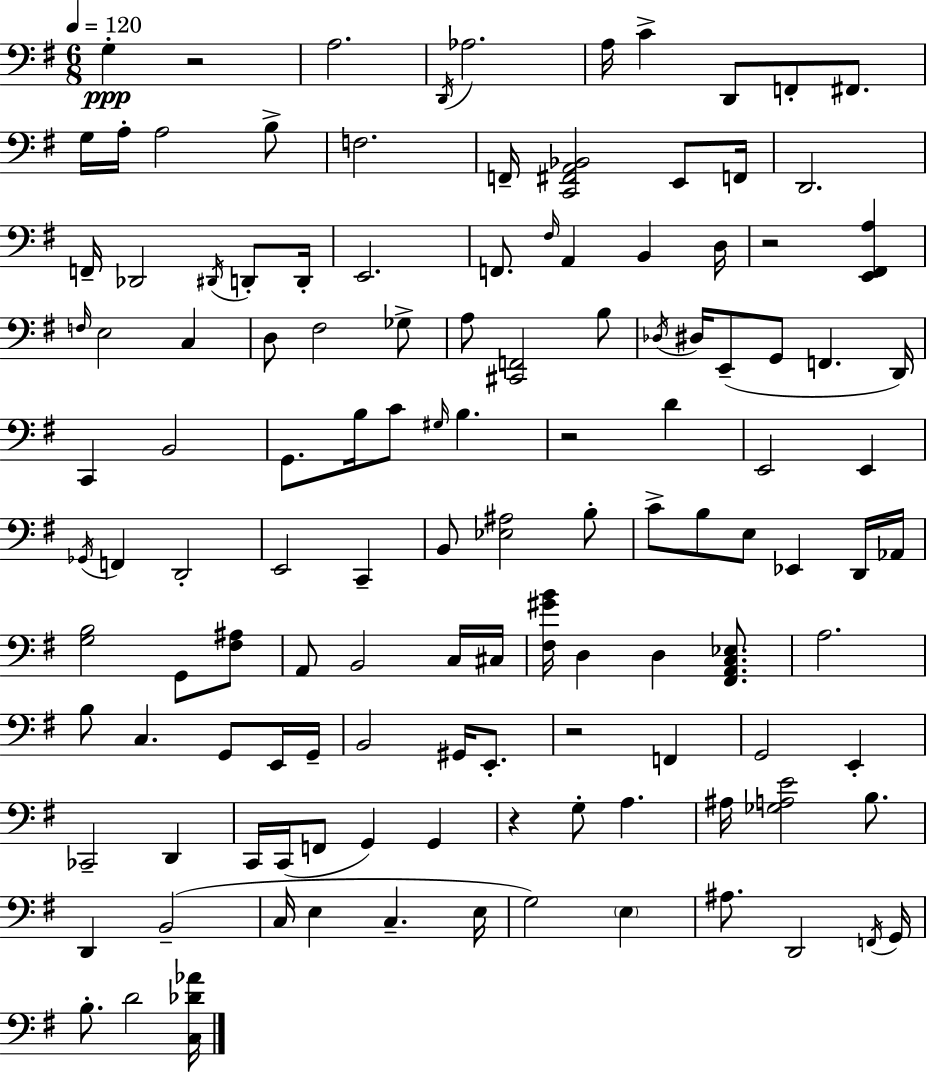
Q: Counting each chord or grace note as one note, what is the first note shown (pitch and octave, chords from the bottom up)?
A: G3